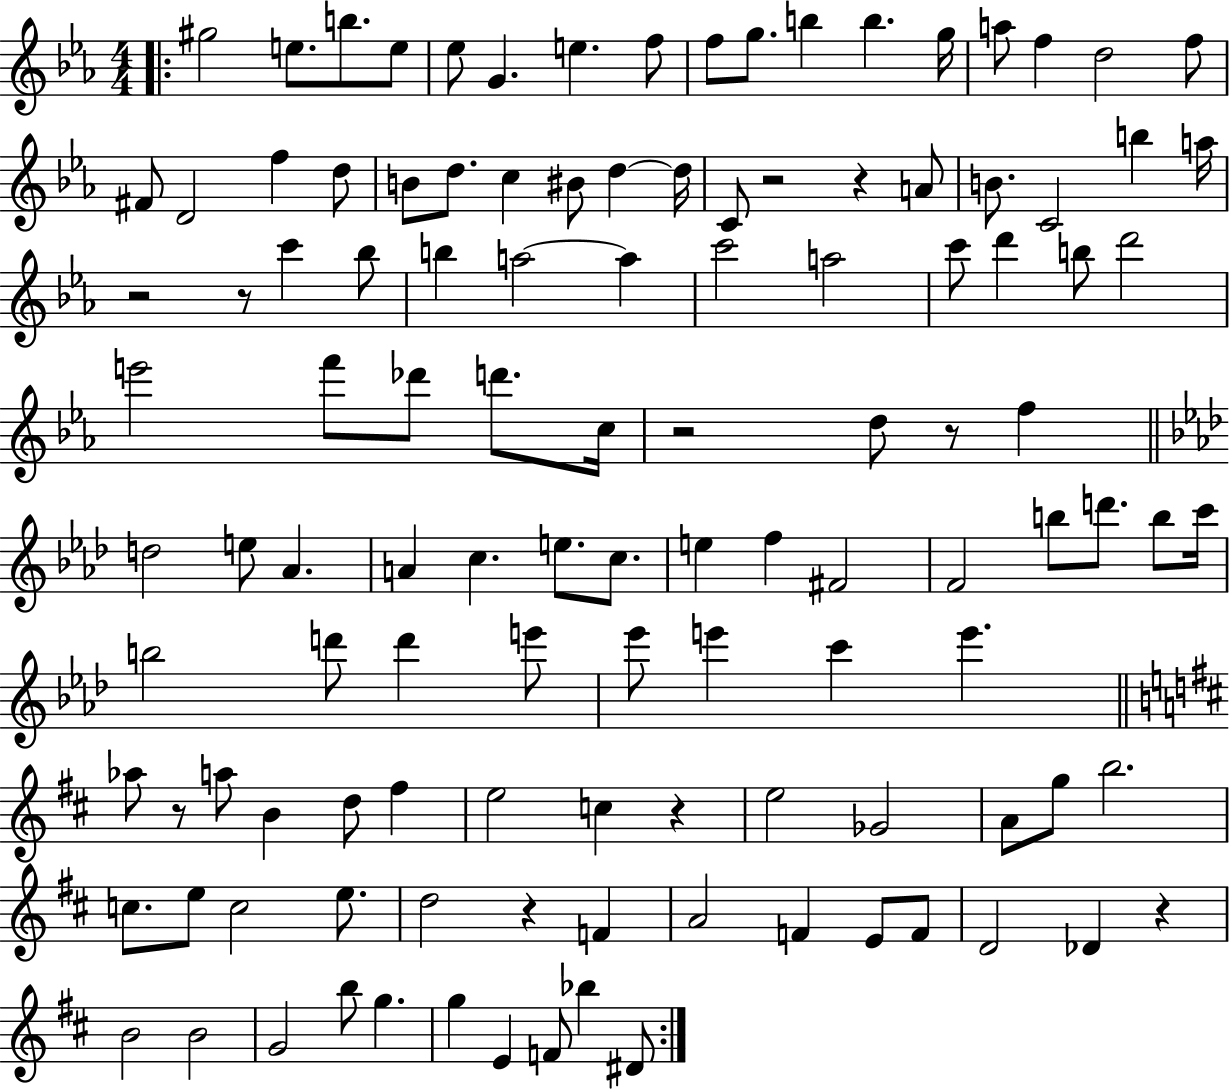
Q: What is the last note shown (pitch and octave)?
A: D#4